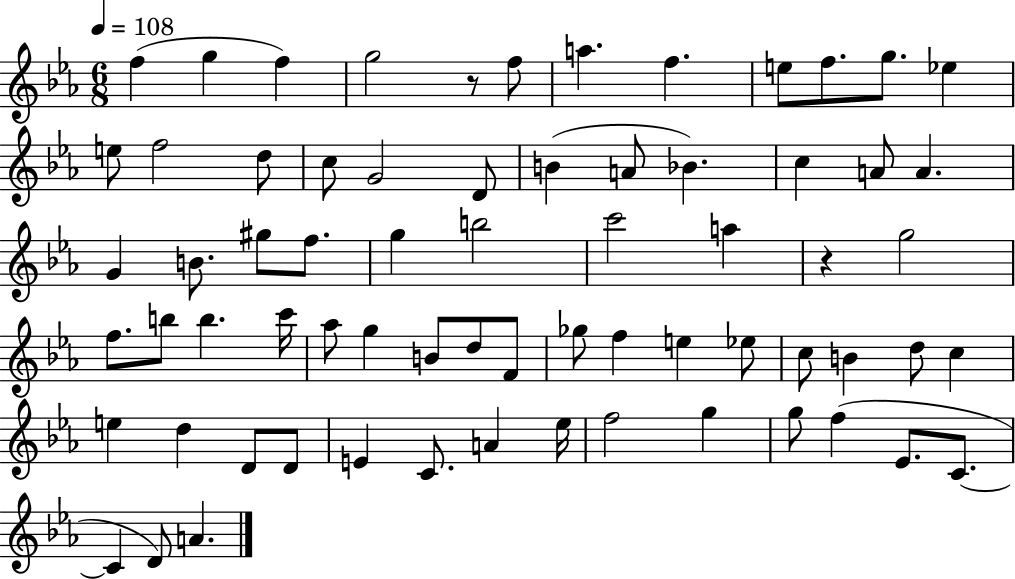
{
  \clef treble
  \numericTimeSignature
  \time 6/8
  \key ees \major
  \tempo 4 = 108
  f''4( g''4 f''4) | g''2 r8 f''8 | a''4. f''4. | e''8 f''8. g''8. ees''4 | \break e''8 f''2 d''8 | c''8 g'2 d'8 | b'4( a'8 bes'4.) | c''4 a'8 a'4. | \break g'4 b'8. gis''8 f''8. | g''4 b''2 | c'''2 a''4 | r4 g''2 | \break f''8. b''8 b''4. c'''16 | aes''8 g''4 b'8 d''8 f'8 | ges''8 f''4 e''4 ees''8 | c''8 b'4 d''8 c''4 | \break e''4 d''4 d'8 d'8 | e'4 c'8. a'4 ees''16 | f''2 g''4 | g''8 f''4( ees'8. c'8.~ | \break c'4 d'8) a'4. | \bar "|."
}